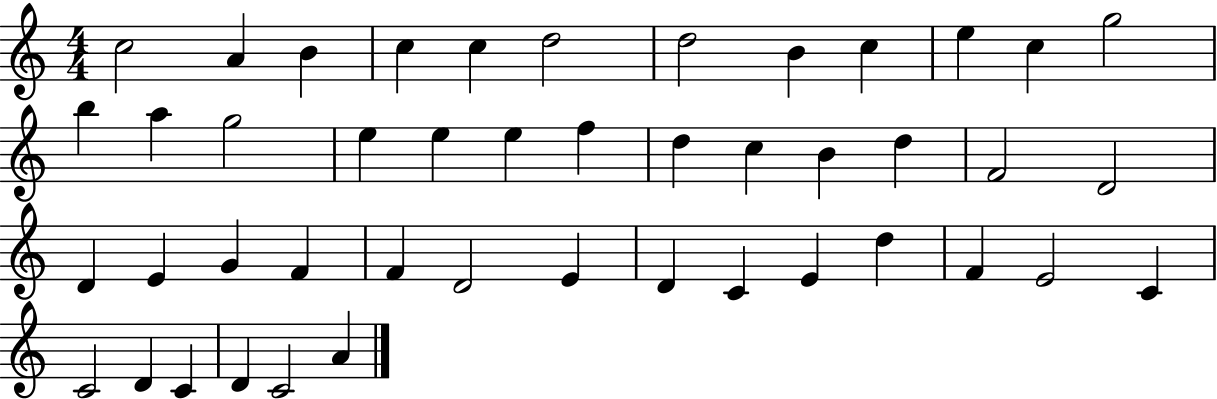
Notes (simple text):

C5/h A4/q B4/q C5/q C5/q D5/h D5/h B4/q C5/q E5/q C5/q G5/h B5/q A5/q G5/h E5/q E5/q E5/q F5/q D5/q C5/q B4/q D5/q F4/h D4/h D4/q E4/q G4/q F4/q F4/q D4/h E4/q D4/q C4/q E4/q D5/q F4/q E4/h C4/q C4/h D4/q C4/q D4/q C4/h A4/q